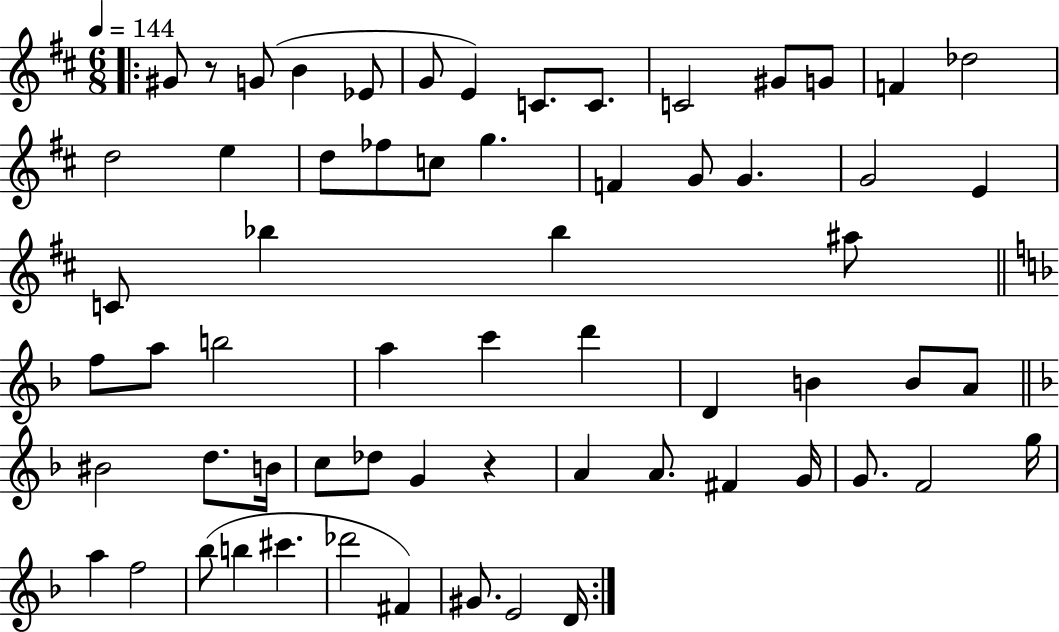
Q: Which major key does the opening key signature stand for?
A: D major